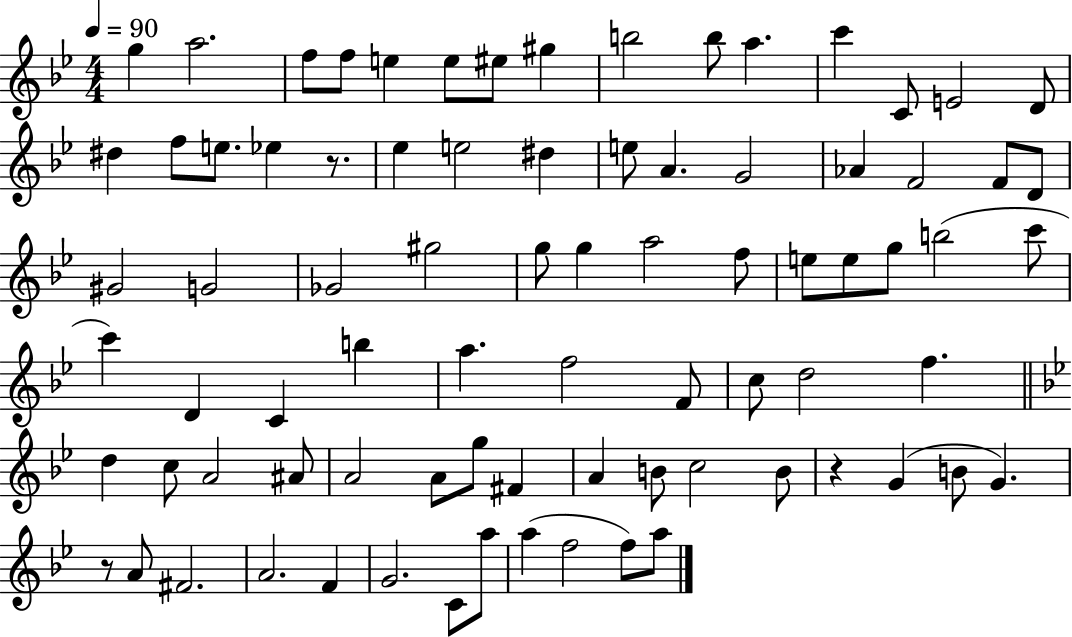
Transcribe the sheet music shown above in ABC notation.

X:1
T:
M:4/4
L:1/8
Q:1/4=90
K:Bb
g2 a6 | f f =e2 =e ^e ^g2 | =b4 =b a3 | c'2 C =E4 D |
^d2 f =e3/2 _e2 z3/2 | e2 =e4 ^d2 | =e A3 G4 | _A2 F4 F D |
^G4 =G4 | _G4 ^g4 | g g2 a4 f | =e =e g (=b4 c' |
c'2) D2 C2 =b2 | a3 f4 F | c d4 f3 ||
K:Bb
d2 c A4 ^A | A4 A g ^F2 | A2 =B c4 =B | z2 (G2 =B G3) |
z A ^F6 | A6 F2 | G6 C a | (a2 f4 f) a |]